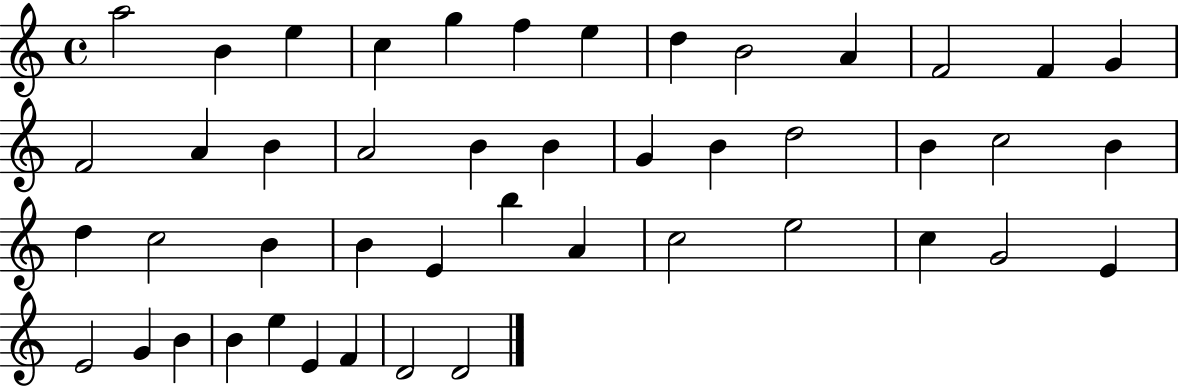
{
  \clef treble
  \time 4/4
  \defaultTimeSignature
  \key c \major
  a''2 b'4 e''4 | c''4 g''4 f''4 e''4 | d''4 b'2 a'4 | f'2 f'4 g'4 | \break f'2 a'4 b'4 | a'2 b'4 b'4 | g'4 b'4 d''2 | b'4 c''2 b'4 | \break d''4 c''2 b'4 | b'4 e'4 b''4 a'4 | c''2 e''2 | c''4 g'2 e'4 | \break e'2 g'4 b'4 | b'4 e''4 e'4 f'4 | d'2 d'2 | \bar "|."
}